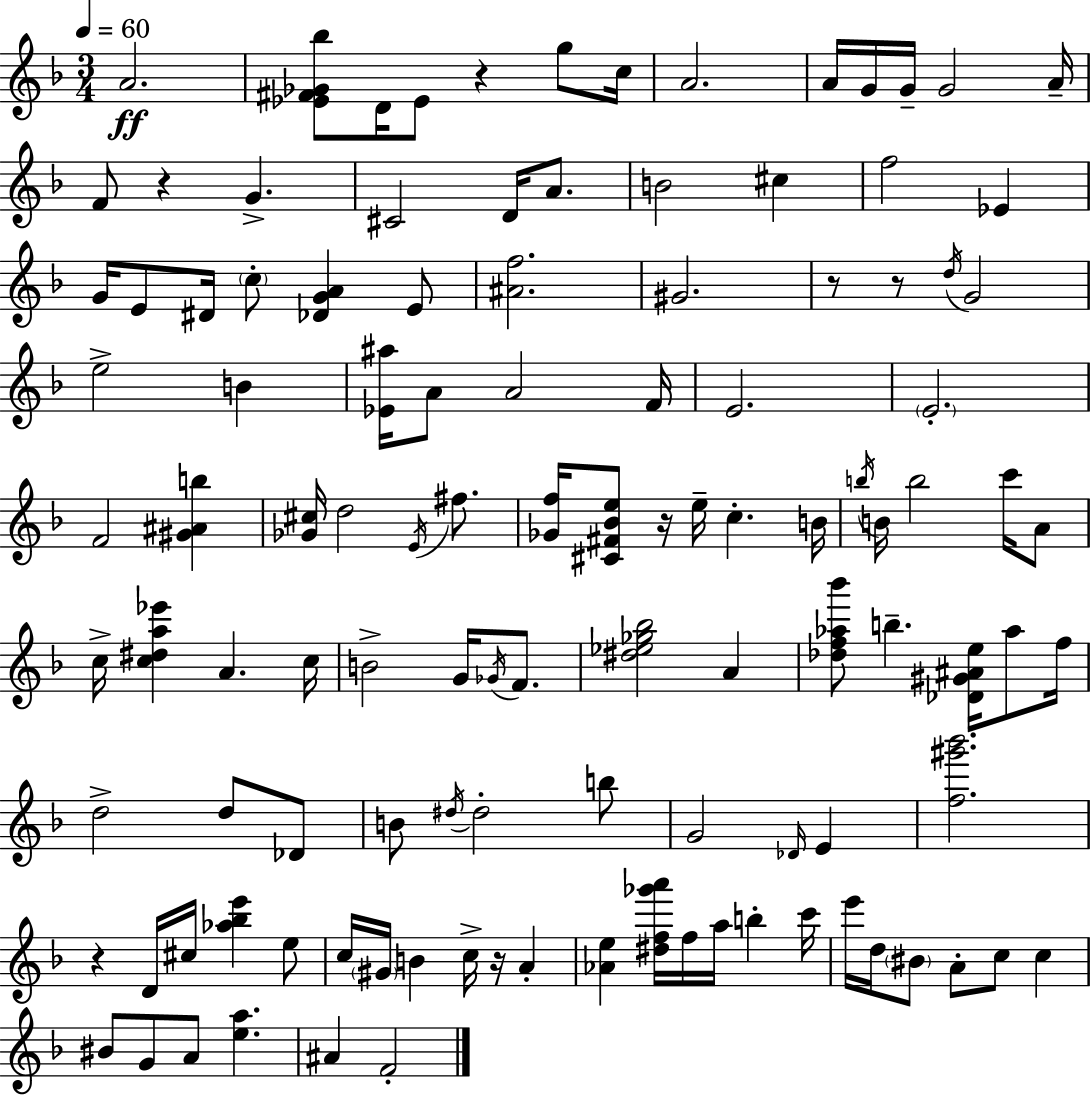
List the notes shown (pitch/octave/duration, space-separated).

A4/h. [Eb4,F#4,Gb4,Bb5]/e D4/s Eb4/e R/q G5/e C5/s A4/h. A4/s G4/s G4/s G4/h A4/s F4/e R/q G4/q. C#4/h D4/s A4/e. B4/h C#5/q F5/h Eb4/q G4/s E4/e D#4/s C5/e [Db4,G4,A4]/q E4/e [A#4,F5]/h. G#4/h. R/e R/e {D5/s} G4/h E5/h B4/q [Eb4,A#5]/s A4/e A4/h F4/s E4/h. E4/h. F4/h [G#4,A#4,B5]/q [Gb4,C#5]/s D5/h {E4/s} F#5/e. [Gb4,F5]/s [C#4,F#4,Bb4,E5]/e R/s E5/s C5/q. B4/s {B5/s} B4/s B5/h C6/s A4/e C5/s [C5,D#5,A5,Eb6]/q A4/q. C5/s B4/h G4/s {Gb4/s} F4/e. [D#5,Eb5,Gb5,Bb5]/h A4/q [Db5,F5,Ab5,Bb6]/e B5/q. [Db4,G#4,A#4,E5]/s Ab5/e F5/s D5/h D5/e Db4/e B4/e {D#5/s} D#5/h B5/e G4/h {Db4/s} E4/q [F5,G#6,Bb6]/h. R/q D4/s C#5/s [Ab5,Bb5,E6]/q E5/e C5/s G#4/s B4/q C5/s R/s A4/q [Ab4,E5]/q [D#5,F5,Gb6,A6]/s F5/s A5/s B5/q C6/s E6/s D5/s B#4/e A4/e C5/e C5/q B#4/e G4/e A4/e [E5,A5]/q. A#4/q F4/h